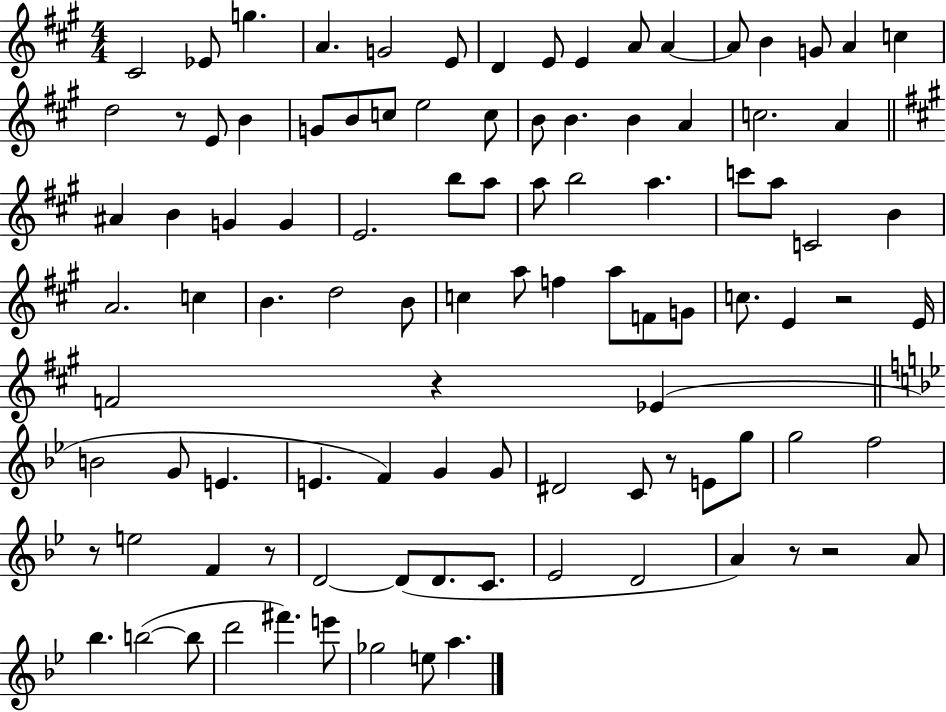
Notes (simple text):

C#4/h Eb4/e G5/q. A4/q. G4/h E4/e D4/q E4/e E4/q A4/e A4/q A4/e B4/q G4/e A4/q C5/q D5/h R/e E4/e B4/q G4/e B4/e C5/e E5/h C5/e B4/e B4/q. B4/q A4/q C5/h. A4/q A#4/q B4/q G4/q G4/q E4/h. B5/e A5/e A5/e B5/h A5/q. C6/e A5/e C4/h B4/q A4/h. C5/q B4/q. D5/h B4/e C5/q A5/e F5/q A5/e F4/e G4/e C5/e. E4/q R/h E4/s F4/h R/q Eb4/q B4/h G4/e E4/q. E4/q. F4/q G4/q G4/e D#4/h C4/e R/e E4/e G5/e G5/h F5/h R/e E5/h F4/q R/e D4/h D4/e D4/e. C4/e. Eb4/h D4/h A4/q R/e R/h A4/e Bb5/q. B5/h B5/e D6/h F#6/q. E6/e Gb5/h E5/e A5/q.